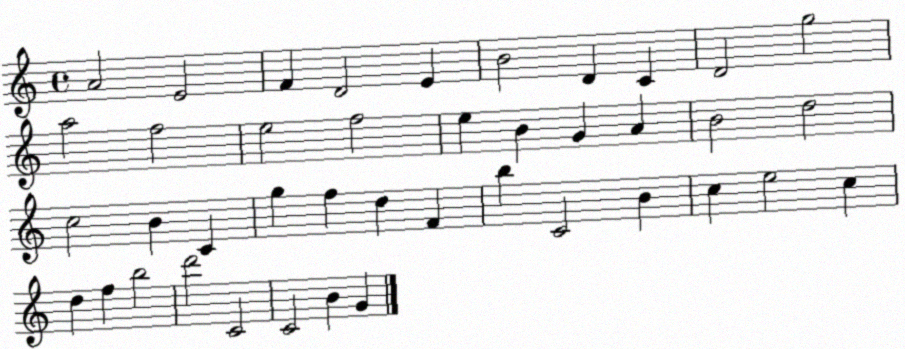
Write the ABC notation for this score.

X:1
T:
M:C
L:1/8
K:C
A4 E4 | F2 D4 E2 | B4 D2 C2 | D4 g4 |
a4 f4 | e4 f4 | e2 B2 G2 A2 | B4 d4 |
c4 B2 C2 | g2 f2 d2 F2 | b2 C4 B2 | c2 e4 c2 |
d2 f2 b4 | d'4 C4 | C4 B2 G2 |]